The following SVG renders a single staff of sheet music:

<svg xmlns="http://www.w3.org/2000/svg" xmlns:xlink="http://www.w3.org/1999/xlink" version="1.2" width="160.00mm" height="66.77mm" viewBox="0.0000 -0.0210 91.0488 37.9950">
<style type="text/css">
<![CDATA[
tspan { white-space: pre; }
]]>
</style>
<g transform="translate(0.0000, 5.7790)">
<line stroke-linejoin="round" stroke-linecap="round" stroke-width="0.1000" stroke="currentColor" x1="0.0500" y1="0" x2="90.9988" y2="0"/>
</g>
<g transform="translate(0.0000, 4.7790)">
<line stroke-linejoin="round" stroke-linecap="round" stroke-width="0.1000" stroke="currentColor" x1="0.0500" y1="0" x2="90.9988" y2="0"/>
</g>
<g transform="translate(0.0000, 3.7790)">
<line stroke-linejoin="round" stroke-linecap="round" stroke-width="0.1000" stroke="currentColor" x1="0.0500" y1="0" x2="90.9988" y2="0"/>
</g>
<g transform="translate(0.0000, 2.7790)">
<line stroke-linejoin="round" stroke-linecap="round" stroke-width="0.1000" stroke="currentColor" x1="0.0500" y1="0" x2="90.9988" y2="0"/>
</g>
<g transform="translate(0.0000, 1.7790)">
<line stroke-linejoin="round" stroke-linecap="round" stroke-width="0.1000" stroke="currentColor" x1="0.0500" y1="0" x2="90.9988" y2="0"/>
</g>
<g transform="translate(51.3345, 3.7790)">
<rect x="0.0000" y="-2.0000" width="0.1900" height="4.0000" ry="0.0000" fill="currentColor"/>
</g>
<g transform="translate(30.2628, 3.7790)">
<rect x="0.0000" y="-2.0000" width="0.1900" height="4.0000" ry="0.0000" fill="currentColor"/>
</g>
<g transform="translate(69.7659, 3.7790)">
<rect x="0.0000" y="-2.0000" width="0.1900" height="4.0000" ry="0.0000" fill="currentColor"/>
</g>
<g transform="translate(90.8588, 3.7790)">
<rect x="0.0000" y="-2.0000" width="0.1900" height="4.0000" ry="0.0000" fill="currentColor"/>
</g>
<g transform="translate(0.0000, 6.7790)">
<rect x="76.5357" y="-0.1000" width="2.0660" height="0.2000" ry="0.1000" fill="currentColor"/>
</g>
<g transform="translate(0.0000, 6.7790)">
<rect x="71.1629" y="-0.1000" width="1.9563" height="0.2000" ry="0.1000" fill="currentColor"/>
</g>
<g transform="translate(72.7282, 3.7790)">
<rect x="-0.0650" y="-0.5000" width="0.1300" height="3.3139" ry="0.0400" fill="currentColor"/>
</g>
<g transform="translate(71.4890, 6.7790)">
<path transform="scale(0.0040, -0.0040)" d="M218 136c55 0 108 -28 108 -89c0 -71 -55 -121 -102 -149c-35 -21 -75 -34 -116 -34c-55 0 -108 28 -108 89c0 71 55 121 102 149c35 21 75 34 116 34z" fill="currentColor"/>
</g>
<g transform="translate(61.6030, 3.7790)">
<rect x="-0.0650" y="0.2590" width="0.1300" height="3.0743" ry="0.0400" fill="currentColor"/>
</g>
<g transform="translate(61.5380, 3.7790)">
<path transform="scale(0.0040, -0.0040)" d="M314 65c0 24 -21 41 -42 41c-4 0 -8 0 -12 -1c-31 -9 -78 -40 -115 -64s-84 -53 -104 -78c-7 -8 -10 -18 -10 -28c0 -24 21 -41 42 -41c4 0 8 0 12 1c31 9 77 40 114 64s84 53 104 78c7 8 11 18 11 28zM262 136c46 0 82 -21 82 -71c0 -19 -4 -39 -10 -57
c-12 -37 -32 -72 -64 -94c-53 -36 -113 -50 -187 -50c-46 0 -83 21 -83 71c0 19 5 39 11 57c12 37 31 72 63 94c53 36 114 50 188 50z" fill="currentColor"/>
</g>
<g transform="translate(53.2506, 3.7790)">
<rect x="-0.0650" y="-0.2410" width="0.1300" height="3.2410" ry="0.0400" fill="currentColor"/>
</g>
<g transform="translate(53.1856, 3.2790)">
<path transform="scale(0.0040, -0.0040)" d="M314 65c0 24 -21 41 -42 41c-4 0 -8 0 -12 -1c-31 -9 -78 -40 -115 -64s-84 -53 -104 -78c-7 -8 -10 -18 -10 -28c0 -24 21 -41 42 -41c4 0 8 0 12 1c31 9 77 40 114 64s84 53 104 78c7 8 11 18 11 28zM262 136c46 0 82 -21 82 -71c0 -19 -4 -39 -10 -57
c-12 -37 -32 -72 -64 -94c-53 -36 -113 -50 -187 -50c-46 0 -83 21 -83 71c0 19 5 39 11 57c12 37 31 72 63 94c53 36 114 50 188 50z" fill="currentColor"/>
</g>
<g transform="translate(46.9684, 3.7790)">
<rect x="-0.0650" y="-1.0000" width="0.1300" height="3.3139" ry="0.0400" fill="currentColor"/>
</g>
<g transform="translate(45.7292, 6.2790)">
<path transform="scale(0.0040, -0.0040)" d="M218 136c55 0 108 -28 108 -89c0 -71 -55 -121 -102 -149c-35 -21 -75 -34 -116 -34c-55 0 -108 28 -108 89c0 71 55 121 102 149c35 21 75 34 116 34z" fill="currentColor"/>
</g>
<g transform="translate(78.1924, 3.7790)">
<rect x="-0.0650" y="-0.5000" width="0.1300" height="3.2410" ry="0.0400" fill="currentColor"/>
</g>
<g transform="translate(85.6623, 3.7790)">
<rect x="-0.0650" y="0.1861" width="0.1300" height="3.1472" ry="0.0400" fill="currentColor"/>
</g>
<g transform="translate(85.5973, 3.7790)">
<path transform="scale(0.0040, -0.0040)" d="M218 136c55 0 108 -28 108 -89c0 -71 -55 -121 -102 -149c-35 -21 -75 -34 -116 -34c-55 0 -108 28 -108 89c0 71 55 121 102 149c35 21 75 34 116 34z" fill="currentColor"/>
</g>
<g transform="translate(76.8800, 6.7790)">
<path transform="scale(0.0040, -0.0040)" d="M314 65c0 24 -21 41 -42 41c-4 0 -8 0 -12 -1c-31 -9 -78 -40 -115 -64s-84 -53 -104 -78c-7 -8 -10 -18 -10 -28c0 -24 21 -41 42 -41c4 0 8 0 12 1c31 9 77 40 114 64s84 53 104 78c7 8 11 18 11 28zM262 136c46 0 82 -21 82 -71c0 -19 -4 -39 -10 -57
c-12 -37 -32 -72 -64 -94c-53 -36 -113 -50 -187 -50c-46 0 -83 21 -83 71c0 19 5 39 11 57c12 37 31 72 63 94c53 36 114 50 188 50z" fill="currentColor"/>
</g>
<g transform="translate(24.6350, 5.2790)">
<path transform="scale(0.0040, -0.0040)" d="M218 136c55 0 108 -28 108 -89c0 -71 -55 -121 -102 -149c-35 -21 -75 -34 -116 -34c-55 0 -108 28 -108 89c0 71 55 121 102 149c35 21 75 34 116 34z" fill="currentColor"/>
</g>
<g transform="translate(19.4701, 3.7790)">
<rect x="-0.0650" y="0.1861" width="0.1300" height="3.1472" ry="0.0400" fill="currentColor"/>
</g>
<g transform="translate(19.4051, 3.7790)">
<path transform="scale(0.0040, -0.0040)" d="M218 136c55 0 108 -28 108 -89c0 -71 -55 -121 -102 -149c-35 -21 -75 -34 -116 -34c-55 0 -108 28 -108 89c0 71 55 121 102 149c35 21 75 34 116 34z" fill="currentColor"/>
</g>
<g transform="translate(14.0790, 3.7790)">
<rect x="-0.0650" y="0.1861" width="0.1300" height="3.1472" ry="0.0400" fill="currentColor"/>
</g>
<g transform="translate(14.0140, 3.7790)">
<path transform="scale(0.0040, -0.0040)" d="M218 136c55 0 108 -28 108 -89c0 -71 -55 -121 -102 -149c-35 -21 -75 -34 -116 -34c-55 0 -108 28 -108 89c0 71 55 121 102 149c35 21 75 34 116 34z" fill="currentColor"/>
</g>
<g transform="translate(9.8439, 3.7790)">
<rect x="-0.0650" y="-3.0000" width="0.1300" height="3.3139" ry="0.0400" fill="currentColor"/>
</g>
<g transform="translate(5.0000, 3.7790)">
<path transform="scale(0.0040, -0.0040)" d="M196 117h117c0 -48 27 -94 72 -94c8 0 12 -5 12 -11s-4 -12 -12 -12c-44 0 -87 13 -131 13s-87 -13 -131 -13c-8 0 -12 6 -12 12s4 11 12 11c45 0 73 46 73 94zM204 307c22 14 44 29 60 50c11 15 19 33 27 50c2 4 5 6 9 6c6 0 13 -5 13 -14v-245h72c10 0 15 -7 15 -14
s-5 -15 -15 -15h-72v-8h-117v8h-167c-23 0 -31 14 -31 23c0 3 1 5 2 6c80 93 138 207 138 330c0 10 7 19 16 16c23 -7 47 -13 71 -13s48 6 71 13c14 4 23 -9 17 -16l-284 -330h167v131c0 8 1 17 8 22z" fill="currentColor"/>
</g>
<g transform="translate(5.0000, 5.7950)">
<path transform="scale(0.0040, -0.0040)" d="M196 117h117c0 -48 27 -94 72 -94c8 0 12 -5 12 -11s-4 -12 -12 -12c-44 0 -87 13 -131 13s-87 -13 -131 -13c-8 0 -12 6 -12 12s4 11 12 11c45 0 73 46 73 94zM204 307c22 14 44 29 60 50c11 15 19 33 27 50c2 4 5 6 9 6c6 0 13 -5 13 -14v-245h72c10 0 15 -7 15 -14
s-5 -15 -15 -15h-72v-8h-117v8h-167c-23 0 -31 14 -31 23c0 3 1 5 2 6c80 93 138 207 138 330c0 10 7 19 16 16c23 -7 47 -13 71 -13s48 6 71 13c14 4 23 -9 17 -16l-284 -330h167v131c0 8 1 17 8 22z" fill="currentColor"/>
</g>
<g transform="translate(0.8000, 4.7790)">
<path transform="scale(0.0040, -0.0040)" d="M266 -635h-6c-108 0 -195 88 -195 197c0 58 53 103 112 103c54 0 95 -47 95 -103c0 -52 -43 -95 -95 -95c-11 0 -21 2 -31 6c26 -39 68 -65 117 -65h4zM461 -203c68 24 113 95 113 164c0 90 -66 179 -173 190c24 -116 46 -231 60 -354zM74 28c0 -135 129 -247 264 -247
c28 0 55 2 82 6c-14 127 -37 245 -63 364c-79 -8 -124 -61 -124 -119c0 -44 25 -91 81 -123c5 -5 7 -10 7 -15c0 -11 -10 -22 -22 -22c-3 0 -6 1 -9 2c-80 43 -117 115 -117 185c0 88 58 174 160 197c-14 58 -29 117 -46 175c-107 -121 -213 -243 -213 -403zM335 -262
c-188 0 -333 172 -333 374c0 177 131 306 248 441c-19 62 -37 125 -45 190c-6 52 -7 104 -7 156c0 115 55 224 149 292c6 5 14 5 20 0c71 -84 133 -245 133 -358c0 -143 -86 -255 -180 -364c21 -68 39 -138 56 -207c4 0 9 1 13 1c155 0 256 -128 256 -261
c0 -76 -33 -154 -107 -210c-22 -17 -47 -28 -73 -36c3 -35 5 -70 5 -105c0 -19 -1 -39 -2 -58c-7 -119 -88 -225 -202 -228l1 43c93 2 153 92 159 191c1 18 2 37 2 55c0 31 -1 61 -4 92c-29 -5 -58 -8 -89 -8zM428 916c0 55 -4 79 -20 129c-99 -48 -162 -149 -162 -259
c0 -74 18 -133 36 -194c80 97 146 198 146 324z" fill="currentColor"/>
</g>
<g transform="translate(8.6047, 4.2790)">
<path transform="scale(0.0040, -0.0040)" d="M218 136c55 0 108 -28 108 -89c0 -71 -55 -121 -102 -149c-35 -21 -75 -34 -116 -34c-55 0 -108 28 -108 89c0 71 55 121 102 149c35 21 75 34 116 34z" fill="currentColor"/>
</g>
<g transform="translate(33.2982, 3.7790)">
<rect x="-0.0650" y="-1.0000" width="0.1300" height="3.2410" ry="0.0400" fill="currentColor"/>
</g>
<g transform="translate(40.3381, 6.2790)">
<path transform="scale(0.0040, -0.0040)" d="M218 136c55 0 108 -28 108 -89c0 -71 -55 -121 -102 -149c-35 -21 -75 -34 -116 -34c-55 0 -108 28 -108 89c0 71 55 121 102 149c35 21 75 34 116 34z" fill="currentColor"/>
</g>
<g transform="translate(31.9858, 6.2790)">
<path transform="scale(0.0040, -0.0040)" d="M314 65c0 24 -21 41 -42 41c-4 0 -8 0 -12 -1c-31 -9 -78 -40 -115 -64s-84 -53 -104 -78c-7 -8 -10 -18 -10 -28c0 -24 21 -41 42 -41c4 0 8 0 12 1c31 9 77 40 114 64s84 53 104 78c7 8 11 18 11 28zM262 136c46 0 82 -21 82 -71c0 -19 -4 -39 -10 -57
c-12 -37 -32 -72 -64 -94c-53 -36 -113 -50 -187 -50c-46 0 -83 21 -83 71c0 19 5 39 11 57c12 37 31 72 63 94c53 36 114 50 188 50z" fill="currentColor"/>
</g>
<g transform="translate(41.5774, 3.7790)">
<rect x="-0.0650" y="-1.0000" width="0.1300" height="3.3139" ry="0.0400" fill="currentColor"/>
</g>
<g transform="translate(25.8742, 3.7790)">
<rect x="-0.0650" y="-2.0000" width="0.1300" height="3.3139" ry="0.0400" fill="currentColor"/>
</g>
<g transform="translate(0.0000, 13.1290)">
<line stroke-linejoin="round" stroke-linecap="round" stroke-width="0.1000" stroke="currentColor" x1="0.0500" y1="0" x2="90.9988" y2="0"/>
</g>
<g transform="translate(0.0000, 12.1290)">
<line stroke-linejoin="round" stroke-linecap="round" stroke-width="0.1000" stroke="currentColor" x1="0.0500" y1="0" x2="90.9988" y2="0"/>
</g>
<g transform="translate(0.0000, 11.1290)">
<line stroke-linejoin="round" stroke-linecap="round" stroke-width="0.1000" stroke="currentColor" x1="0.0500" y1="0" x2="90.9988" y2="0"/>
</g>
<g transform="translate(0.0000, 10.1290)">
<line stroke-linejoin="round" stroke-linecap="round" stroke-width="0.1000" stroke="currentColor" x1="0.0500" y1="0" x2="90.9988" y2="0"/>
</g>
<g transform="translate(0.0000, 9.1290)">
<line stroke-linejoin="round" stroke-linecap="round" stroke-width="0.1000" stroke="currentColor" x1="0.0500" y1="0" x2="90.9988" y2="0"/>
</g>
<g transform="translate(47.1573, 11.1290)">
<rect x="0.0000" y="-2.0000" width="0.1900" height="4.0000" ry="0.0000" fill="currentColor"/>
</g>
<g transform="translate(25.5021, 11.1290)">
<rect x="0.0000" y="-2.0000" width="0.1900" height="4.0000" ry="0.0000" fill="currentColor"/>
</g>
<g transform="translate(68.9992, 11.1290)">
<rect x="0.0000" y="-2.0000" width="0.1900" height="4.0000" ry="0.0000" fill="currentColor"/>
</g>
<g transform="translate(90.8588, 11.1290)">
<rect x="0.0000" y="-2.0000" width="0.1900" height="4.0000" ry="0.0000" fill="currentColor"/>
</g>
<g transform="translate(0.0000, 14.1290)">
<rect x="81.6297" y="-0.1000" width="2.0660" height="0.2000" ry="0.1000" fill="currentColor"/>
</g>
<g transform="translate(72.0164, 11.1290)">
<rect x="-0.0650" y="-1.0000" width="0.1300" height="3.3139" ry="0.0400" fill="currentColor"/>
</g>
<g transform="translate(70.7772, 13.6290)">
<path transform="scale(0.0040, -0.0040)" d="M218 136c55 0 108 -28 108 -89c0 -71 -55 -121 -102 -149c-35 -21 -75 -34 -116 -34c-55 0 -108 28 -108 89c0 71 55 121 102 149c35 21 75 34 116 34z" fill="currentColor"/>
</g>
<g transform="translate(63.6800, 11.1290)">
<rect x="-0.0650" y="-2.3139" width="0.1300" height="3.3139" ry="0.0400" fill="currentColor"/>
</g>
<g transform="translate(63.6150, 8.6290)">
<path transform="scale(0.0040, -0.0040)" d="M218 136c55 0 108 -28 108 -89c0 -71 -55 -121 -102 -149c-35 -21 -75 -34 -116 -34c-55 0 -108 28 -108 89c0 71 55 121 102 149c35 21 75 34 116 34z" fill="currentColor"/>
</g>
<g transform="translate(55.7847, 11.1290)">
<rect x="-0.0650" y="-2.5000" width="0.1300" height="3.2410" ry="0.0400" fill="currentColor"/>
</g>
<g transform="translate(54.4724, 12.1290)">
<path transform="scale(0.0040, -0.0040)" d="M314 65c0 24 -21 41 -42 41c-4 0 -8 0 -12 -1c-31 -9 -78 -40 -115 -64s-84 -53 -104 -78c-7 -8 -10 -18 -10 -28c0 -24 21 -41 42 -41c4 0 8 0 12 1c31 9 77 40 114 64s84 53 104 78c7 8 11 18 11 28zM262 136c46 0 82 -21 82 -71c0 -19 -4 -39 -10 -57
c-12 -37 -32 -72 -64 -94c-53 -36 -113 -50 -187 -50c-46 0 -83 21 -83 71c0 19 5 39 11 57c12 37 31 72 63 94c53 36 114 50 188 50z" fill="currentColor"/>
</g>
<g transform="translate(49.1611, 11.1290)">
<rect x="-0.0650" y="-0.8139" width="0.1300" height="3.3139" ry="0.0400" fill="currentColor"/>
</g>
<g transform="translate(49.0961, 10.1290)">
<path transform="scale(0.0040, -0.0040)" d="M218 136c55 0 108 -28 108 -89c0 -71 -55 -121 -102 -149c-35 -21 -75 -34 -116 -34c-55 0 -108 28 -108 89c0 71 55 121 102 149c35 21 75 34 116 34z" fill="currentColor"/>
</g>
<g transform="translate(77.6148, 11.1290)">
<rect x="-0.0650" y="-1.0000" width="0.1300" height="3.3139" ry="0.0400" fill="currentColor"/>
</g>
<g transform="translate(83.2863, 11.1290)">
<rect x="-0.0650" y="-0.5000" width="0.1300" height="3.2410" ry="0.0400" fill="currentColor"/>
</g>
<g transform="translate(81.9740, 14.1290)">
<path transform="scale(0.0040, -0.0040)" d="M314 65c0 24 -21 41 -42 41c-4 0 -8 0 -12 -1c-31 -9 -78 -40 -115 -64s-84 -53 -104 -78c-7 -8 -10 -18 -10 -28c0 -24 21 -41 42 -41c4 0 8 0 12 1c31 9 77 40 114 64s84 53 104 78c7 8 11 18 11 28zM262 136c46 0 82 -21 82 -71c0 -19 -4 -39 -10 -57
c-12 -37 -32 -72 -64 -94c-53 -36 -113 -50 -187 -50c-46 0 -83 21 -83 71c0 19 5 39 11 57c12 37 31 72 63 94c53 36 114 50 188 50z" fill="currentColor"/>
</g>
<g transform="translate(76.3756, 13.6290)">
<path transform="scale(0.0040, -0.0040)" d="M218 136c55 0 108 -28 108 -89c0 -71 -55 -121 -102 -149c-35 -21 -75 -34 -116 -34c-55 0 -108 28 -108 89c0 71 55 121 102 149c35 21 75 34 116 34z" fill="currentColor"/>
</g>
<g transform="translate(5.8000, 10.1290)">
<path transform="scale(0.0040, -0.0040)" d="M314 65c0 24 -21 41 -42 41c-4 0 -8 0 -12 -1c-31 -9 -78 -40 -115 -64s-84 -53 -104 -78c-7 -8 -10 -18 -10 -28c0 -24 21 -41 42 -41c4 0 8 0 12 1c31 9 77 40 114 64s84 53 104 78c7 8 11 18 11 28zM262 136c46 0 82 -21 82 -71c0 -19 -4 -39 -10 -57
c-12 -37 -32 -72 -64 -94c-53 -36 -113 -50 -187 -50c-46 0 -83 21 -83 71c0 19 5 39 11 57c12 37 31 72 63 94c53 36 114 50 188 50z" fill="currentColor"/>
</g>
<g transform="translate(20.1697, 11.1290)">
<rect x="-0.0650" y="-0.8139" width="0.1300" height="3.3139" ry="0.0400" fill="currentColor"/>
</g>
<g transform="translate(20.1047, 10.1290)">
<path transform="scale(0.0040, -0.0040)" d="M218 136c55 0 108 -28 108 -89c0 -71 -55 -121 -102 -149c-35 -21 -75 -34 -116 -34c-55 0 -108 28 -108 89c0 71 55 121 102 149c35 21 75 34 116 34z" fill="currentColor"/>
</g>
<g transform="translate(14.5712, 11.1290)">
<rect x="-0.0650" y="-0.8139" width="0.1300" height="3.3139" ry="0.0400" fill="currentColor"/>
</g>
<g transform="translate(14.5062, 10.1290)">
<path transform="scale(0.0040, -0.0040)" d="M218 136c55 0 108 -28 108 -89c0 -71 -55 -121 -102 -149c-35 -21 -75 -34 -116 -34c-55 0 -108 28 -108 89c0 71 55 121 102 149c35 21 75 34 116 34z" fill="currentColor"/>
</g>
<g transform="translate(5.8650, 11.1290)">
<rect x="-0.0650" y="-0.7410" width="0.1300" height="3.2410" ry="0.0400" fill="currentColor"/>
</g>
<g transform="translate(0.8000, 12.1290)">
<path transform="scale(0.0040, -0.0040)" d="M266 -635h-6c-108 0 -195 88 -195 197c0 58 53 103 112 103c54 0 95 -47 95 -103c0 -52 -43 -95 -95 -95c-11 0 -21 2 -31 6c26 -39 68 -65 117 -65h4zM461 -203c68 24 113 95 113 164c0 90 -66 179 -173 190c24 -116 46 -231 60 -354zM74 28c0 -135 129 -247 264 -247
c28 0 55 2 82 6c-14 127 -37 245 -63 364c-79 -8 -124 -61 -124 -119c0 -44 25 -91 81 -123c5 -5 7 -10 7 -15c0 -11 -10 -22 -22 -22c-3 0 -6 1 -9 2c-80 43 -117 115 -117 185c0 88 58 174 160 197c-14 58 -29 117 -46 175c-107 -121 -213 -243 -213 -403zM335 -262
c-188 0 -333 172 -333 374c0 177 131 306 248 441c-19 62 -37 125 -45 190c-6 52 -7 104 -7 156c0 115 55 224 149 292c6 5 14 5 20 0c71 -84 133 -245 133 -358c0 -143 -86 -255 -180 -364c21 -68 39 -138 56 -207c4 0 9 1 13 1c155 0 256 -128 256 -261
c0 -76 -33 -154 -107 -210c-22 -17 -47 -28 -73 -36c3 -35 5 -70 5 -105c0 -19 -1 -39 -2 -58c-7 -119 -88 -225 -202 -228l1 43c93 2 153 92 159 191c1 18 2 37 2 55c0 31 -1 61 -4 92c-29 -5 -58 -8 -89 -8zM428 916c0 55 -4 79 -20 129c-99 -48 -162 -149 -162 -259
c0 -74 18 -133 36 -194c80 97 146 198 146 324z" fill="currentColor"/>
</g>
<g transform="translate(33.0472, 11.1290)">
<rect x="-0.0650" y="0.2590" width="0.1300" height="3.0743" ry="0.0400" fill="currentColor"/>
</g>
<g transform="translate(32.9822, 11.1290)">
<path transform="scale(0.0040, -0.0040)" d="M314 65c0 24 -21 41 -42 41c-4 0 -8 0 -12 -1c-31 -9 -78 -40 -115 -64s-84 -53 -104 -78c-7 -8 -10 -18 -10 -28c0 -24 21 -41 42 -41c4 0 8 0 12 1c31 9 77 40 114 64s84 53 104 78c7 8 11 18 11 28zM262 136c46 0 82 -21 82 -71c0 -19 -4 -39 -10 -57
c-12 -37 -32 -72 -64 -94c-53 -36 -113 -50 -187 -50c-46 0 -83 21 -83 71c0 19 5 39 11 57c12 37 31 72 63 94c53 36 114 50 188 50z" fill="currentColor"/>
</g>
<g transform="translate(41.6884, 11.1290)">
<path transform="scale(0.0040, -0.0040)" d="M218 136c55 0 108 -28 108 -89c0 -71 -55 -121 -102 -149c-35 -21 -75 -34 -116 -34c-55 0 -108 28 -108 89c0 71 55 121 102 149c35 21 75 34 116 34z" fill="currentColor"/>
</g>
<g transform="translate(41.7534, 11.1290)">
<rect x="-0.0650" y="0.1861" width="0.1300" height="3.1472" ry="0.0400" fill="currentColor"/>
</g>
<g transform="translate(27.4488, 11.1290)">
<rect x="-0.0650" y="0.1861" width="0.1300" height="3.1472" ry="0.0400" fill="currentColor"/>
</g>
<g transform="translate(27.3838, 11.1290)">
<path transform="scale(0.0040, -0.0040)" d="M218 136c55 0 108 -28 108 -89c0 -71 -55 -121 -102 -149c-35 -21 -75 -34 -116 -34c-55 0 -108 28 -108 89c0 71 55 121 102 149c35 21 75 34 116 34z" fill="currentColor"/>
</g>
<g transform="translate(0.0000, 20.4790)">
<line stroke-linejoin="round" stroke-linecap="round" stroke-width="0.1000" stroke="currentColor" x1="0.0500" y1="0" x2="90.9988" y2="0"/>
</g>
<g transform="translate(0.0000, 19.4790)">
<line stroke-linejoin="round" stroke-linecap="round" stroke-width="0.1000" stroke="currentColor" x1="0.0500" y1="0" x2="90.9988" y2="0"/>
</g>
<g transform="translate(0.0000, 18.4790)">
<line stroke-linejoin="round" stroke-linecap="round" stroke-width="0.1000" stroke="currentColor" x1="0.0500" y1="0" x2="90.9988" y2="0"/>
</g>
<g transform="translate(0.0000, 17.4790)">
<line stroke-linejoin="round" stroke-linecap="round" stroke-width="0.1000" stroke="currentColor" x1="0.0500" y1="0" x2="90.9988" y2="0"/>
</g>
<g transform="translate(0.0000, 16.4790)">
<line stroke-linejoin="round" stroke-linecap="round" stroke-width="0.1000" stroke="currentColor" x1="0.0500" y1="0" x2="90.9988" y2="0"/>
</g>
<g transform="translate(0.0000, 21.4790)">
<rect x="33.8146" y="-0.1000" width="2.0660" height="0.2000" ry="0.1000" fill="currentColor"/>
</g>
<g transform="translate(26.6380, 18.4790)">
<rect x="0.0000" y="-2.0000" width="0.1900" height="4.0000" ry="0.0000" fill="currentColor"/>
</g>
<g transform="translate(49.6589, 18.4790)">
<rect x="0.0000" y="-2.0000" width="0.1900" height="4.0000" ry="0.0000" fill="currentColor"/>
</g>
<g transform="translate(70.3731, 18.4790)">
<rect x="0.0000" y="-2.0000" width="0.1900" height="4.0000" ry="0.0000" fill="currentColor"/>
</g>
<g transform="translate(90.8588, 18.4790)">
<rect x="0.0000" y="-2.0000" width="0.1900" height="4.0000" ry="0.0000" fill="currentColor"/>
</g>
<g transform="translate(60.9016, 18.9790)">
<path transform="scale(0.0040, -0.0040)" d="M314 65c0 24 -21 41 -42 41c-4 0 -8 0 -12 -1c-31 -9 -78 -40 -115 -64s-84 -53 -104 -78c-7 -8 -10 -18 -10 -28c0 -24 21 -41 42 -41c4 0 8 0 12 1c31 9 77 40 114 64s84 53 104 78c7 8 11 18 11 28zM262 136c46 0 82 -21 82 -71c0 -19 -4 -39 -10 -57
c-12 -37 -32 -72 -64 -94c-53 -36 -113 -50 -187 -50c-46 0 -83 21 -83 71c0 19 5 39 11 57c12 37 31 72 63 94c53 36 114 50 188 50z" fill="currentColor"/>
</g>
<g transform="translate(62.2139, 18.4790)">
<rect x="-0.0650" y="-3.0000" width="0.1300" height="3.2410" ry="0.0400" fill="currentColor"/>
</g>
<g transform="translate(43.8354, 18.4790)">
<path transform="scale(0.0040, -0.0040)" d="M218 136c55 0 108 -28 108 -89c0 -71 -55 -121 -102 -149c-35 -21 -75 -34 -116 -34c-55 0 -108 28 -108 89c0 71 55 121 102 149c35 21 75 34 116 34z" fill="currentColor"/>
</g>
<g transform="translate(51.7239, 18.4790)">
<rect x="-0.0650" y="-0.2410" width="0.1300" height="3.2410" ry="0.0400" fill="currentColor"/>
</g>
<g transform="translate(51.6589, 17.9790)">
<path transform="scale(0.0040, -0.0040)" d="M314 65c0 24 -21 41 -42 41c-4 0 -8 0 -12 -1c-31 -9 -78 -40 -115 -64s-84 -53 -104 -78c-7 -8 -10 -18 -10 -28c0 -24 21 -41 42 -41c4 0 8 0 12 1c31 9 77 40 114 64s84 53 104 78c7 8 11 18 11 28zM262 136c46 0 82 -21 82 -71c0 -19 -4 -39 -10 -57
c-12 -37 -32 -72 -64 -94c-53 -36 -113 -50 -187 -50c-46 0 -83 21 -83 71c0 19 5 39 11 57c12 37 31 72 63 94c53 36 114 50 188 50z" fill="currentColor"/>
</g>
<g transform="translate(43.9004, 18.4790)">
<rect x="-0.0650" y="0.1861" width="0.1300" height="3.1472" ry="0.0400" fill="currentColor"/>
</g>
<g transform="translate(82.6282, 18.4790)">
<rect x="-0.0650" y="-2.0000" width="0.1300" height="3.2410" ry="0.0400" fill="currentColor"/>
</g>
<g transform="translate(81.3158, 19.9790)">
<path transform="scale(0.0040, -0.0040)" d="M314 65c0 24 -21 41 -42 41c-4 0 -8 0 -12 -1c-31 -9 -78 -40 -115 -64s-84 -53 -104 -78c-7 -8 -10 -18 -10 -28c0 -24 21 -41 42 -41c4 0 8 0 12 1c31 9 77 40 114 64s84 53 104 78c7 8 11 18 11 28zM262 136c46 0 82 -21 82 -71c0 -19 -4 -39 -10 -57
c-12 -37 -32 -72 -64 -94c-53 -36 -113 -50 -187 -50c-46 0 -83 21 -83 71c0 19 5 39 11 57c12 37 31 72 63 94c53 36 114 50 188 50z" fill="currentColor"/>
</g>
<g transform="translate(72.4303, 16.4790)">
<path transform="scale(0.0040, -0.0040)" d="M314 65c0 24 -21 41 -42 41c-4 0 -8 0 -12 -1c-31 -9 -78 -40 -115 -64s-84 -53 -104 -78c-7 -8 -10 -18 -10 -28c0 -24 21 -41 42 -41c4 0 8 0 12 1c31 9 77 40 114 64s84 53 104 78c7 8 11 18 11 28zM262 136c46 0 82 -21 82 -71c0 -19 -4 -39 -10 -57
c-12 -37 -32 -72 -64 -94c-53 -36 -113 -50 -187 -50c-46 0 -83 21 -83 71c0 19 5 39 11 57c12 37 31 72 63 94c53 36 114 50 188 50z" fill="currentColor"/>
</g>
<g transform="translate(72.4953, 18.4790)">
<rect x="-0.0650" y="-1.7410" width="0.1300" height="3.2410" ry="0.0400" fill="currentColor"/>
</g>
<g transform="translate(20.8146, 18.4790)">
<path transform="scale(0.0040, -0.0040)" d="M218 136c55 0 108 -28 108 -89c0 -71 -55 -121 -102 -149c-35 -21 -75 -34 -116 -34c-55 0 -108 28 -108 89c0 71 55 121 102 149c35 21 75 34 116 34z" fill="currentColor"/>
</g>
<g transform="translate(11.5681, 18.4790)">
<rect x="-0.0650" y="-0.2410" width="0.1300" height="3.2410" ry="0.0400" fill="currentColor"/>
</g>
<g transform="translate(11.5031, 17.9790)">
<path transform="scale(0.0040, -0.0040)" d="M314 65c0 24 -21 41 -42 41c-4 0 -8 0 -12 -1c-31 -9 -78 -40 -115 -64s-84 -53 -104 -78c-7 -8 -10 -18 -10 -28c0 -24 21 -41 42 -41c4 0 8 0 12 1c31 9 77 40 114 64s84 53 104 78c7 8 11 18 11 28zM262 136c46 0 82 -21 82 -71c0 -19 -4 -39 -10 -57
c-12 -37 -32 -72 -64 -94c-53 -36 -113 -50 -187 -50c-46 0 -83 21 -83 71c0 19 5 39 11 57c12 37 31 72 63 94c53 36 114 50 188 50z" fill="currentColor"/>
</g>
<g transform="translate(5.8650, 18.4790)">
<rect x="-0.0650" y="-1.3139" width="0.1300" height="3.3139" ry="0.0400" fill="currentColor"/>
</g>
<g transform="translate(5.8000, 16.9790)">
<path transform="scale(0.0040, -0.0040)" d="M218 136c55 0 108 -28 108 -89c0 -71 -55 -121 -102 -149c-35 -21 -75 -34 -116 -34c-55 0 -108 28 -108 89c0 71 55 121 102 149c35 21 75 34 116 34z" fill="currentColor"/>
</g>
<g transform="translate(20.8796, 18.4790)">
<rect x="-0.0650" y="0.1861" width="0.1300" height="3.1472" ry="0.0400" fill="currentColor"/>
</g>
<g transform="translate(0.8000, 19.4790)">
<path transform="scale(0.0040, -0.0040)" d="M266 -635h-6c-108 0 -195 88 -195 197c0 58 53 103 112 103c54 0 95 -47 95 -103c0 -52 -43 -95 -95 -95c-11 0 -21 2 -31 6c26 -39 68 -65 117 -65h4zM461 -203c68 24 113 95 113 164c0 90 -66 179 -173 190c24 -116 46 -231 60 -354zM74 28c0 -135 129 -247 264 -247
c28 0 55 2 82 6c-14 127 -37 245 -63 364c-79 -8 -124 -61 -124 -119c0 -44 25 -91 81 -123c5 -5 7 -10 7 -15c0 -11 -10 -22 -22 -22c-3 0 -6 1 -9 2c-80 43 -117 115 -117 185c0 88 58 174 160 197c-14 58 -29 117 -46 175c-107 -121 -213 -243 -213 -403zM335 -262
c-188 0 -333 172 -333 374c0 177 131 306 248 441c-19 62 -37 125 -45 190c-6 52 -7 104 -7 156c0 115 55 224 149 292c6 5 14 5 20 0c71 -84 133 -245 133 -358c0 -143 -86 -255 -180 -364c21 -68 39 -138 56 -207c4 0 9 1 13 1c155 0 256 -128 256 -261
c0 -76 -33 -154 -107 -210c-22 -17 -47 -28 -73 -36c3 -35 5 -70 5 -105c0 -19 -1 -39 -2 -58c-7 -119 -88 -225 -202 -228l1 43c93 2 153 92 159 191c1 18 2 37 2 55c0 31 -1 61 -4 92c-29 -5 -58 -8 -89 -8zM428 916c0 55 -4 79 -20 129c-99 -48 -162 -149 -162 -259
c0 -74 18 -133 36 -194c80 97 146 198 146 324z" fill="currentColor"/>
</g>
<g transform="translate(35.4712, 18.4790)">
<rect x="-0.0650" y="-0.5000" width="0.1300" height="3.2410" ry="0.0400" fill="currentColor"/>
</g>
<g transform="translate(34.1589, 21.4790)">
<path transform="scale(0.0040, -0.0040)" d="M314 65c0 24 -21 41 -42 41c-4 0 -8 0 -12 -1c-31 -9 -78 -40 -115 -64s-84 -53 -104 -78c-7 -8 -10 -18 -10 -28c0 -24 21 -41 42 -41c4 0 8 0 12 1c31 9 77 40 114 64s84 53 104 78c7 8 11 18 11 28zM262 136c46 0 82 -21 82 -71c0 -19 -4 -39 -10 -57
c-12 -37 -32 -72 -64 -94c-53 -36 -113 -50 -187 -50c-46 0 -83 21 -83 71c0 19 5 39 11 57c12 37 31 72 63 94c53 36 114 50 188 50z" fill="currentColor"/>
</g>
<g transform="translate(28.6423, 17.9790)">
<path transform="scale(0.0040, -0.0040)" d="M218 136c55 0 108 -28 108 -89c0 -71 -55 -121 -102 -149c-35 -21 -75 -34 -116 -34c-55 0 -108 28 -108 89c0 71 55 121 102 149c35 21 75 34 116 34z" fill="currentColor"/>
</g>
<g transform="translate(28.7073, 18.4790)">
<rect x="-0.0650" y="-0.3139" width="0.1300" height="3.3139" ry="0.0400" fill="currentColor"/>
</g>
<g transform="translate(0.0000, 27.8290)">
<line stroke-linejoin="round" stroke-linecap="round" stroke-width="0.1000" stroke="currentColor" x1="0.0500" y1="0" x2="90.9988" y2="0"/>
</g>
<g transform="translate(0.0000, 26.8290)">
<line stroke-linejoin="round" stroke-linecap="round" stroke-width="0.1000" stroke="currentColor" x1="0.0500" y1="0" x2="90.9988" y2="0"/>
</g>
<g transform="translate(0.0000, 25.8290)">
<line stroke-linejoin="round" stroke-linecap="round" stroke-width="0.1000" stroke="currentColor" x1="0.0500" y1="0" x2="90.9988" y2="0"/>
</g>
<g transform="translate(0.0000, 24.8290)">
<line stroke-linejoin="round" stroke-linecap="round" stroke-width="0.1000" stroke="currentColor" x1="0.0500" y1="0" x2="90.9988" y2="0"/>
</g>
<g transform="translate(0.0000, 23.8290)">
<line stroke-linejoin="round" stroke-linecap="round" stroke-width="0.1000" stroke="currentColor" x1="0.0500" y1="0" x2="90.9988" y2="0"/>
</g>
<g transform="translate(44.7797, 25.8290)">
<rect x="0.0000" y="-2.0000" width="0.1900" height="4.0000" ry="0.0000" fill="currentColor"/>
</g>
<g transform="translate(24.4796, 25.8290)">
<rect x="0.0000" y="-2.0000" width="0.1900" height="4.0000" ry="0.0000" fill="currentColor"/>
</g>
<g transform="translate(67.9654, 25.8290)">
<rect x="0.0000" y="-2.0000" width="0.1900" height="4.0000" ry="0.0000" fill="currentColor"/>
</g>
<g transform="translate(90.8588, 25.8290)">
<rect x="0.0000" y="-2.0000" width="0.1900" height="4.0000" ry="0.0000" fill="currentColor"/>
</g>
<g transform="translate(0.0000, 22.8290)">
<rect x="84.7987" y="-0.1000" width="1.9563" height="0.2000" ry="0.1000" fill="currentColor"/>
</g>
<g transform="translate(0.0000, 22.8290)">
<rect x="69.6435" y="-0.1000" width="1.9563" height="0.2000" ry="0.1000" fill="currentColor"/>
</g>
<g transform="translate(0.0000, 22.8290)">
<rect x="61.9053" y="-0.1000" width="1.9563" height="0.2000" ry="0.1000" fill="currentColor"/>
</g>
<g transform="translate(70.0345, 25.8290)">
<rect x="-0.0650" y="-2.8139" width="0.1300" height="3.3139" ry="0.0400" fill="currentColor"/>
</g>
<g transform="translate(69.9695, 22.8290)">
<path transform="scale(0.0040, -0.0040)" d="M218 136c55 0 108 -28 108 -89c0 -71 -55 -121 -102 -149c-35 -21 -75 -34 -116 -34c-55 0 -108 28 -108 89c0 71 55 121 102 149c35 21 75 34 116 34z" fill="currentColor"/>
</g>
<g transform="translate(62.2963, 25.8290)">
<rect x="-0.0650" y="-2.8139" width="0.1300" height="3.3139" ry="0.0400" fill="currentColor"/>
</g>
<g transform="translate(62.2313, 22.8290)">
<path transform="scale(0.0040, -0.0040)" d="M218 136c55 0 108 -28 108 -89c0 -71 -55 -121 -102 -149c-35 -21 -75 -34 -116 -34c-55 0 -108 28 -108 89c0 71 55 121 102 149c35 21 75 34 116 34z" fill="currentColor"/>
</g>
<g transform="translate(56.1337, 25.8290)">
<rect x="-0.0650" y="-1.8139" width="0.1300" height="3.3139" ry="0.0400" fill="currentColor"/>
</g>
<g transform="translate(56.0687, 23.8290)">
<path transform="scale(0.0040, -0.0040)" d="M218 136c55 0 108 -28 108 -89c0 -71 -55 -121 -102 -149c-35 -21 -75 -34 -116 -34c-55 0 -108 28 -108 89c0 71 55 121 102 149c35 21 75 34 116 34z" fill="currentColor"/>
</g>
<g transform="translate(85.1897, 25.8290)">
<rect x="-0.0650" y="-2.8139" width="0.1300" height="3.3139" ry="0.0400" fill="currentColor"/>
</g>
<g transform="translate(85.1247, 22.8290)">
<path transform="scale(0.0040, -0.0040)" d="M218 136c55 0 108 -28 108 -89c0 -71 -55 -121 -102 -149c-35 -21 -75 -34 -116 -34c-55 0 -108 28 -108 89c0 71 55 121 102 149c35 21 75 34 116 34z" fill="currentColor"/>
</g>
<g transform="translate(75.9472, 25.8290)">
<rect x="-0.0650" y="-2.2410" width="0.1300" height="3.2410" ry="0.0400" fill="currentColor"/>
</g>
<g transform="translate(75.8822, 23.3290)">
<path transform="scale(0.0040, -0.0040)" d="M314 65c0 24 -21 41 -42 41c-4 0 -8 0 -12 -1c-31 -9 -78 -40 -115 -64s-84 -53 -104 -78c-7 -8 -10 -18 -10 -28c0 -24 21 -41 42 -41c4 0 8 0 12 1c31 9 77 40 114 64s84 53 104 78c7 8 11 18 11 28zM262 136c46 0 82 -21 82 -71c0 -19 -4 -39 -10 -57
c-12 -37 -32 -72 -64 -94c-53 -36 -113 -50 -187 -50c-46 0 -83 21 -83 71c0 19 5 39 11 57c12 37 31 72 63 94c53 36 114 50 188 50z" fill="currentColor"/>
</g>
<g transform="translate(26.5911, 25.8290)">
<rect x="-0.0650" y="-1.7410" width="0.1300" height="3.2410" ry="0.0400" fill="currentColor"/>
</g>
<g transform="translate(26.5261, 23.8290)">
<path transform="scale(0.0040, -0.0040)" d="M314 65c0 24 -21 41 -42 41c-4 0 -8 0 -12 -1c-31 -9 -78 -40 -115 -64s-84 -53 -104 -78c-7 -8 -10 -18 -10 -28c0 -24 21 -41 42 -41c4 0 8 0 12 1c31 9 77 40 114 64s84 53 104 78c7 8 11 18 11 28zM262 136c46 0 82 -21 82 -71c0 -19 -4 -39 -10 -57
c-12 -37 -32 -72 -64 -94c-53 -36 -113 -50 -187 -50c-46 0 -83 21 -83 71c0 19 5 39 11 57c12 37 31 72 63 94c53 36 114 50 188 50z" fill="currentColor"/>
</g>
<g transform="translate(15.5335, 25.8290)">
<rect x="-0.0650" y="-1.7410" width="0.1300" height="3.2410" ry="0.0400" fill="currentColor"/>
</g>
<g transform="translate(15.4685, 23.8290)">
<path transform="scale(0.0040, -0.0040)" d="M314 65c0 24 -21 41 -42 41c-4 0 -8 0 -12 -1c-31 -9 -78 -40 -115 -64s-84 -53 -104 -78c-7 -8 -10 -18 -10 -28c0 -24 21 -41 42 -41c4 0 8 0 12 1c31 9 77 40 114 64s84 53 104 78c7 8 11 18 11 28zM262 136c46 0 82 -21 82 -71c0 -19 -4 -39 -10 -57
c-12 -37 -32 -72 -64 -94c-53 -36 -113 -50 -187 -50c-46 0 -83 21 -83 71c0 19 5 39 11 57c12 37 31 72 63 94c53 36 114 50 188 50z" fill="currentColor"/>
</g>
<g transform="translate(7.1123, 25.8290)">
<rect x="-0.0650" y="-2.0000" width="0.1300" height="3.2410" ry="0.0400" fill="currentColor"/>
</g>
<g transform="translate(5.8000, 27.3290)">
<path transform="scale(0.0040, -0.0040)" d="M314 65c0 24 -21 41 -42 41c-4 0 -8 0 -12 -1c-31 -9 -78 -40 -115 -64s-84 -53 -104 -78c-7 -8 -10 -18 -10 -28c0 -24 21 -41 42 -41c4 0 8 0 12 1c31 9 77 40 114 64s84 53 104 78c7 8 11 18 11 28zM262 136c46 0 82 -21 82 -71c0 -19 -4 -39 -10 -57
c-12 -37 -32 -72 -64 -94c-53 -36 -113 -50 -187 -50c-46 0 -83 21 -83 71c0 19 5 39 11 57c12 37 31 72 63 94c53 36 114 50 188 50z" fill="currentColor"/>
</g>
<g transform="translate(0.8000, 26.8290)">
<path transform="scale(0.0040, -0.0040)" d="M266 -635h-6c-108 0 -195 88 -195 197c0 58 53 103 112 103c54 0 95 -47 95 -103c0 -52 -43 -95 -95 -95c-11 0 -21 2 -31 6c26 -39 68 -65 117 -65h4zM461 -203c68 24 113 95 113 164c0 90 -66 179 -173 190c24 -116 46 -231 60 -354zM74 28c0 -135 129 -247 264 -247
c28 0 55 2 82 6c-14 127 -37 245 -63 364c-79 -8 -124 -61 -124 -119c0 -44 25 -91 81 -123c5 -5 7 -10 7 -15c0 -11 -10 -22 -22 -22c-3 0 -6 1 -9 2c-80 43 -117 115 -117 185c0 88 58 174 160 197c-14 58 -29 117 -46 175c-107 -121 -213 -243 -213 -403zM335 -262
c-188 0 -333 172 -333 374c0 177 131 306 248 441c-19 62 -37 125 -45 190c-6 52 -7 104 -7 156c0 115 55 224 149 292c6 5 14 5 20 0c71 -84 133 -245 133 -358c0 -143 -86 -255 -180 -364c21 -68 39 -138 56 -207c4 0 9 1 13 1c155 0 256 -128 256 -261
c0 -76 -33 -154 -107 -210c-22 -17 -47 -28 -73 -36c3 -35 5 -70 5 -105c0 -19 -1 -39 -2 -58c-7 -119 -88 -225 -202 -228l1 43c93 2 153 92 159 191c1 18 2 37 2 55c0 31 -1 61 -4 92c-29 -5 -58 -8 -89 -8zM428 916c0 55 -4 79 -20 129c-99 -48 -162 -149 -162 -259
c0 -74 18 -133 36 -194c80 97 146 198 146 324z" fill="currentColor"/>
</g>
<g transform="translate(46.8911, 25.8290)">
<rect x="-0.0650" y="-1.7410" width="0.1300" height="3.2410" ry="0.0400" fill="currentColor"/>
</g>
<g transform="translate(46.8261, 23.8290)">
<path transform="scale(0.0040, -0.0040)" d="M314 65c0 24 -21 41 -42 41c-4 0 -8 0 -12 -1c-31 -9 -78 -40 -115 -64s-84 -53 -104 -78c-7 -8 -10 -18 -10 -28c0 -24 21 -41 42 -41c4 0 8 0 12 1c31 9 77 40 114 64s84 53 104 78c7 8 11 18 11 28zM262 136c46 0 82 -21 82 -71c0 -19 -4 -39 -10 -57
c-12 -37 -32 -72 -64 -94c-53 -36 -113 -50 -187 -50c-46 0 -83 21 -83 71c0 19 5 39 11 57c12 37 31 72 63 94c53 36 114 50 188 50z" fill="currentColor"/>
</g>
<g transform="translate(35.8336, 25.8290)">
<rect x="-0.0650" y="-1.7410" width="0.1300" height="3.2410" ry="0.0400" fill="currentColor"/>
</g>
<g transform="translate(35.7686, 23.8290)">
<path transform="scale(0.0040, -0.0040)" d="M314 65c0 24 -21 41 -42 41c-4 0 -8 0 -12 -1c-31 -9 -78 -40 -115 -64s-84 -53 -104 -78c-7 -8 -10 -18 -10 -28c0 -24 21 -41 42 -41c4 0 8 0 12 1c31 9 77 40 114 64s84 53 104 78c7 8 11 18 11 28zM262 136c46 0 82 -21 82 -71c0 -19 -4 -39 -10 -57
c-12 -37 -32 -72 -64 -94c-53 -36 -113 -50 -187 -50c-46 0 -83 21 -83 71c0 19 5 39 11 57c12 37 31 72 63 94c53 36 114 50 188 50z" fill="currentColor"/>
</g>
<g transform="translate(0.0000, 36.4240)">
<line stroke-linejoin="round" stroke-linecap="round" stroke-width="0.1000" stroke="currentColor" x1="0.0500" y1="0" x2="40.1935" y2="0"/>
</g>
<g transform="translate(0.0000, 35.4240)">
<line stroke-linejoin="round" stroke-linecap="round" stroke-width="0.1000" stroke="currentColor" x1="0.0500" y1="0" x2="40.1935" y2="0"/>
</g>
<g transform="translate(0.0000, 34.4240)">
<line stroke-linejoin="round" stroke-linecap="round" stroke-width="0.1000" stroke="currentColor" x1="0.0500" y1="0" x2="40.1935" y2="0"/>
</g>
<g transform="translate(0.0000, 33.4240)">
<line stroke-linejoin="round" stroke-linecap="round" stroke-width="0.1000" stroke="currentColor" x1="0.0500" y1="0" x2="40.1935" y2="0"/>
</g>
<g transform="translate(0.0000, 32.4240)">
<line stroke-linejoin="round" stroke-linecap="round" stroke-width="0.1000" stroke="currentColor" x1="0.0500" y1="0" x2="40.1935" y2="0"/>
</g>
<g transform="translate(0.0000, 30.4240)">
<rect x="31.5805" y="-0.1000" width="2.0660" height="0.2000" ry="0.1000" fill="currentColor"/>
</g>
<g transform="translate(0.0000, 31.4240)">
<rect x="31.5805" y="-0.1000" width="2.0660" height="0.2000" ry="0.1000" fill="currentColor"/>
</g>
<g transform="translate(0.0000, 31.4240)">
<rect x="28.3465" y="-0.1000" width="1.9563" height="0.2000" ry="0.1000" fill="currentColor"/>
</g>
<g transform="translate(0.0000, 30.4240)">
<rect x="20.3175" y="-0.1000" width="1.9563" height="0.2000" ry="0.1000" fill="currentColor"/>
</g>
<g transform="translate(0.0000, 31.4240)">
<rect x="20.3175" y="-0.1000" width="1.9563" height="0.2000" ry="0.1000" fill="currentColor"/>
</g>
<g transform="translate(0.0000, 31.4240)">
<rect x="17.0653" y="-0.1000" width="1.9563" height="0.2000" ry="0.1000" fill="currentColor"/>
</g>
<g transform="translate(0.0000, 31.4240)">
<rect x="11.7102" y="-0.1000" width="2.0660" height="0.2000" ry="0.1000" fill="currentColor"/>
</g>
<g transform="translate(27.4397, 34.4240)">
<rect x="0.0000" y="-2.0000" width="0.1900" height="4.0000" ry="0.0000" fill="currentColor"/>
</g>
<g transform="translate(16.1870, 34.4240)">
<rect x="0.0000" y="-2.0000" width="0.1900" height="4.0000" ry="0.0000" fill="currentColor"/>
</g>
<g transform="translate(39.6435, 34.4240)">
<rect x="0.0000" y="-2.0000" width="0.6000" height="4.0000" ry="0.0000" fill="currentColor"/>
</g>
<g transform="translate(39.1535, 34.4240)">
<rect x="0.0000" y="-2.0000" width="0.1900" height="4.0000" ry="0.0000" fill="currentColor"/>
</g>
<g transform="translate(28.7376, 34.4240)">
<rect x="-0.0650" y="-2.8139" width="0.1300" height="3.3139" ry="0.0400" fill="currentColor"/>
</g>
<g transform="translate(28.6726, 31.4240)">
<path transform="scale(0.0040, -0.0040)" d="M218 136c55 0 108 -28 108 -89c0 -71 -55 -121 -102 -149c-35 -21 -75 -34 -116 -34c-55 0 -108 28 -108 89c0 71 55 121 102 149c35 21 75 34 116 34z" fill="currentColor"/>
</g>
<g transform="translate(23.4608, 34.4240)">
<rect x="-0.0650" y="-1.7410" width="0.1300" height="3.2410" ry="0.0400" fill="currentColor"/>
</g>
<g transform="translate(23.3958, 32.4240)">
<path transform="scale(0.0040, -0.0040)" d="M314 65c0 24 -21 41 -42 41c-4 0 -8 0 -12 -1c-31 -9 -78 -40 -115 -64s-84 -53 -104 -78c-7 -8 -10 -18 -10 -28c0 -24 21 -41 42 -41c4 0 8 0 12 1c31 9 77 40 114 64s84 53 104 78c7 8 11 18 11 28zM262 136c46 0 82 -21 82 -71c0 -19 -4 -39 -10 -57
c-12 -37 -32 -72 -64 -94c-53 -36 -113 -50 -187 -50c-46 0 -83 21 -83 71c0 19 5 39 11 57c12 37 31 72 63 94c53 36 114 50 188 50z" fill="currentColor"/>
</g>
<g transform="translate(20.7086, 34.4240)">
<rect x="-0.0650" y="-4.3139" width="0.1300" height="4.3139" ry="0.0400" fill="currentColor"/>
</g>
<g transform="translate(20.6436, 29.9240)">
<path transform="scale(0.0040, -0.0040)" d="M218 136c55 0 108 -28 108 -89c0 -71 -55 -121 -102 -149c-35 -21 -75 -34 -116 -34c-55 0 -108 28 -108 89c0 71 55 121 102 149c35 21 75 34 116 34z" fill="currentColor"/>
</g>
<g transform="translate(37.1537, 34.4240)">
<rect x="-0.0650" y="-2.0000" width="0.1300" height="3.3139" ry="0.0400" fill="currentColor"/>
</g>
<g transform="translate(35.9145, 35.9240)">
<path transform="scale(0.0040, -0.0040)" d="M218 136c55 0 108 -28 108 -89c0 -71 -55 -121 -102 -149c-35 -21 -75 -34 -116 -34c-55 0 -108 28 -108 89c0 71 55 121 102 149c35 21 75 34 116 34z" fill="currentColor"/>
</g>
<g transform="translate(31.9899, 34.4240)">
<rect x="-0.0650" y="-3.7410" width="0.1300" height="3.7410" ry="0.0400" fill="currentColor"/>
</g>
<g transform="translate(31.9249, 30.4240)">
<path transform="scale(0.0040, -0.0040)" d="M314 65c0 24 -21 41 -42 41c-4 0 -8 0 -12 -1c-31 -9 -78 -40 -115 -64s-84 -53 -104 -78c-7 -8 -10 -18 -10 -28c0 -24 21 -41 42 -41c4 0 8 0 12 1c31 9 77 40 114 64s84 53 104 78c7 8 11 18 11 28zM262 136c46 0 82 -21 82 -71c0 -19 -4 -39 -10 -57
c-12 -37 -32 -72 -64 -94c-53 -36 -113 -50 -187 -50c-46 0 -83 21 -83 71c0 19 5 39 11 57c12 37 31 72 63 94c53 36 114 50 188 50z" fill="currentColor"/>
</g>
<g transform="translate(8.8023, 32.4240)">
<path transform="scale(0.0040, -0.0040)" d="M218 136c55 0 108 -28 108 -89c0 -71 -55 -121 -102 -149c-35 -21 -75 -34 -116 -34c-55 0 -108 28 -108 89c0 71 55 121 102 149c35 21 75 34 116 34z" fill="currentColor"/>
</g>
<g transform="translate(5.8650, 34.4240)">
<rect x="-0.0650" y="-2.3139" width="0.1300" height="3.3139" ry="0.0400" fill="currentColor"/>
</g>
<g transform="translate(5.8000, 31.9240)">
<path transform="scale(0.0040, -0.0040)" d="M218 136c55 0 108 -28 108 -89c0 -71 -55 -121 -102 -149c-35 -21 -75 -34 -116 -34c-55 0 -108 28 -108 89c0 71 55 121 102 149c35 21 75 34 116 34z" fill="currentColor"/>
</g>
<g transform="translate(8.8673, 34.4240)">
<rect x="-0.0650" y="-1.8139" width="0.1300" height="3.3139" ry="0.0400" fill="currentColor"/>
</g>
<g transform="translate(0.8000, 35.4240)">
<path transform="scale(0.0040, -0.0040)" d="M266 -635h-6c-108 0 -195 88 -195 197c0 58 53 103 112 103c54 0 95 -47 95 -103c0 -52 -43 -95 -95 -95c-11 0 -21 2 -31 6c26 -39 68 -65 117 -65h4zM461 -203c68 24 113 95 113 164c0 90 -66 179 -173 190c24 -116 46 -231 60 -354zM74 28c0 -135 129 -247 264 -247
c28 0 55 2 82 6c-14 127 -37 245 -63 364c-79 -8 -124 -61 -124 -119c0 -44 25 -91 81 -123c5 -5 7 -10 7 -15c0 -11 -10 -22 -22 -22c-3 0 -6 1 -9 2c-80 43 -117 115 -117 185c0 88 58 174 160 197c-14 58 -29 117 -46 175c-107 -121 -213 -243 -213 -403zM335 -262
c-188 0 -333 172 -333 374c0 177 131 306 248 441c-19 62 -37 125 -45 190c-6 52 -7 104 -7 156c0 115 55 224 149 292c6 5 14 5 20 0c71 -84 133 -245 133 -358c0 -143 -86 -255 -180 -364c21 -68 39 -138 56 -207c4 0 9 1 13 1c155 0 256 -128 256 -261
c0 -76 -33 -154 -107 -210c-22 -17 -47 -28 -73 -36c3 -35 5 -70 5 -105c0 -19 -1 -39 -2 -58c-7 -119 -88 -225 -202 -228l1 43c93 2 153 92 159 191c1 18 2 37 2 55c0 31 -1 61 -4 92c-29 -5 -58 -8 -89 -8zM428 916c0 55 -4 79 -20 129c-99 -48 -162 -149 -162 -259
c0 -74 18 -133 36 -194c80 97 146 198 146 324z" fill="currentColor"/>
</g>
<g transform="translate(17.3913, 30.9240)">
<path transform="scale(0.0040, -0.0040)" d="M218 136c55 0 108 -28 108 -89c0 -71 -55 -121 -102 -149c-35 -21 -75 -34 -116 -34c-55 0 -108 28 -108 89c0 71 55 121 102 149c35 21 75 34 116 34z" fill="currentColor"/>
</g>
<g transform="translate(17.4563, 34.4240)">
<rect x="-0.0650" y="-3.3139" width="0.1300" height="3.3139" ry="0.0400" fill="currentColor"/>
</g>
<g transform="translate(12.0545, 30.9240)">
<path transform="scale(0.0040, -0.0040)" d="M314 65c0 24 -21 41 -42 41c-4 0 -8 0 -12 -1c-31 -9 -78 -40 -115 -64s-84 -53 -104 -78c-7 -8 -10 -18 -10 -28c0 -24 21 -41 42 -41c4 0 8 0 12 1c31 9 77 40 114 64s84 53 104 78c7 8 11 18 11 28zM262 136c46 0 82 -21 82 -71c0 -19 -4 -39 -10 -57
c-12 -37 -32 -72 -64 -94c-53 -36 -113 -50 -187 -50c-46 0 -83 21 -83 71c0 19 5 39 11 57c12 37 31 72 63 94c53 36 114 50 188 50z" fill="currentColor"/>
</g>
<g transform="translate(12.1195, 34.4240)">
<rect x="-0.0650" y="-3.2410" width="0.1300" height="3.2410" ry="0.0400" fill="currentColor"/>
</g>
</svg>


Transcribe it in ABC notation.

X:1
T:
M:4/4
L:1/8
K:C
A2 B2 B2 F2 | D4 D2 D2 | c4 B4 | C2 C4 B2 |
d4 d2 d2 | B2 B4 B2 | d2 G4 g2 | D2 D2 C4 |
e2 c4 B2 | c2 C4 B2 | c4 A4 | f4 F4 |
F4 f4 | f4 f4 | f4 f2 a2 | a2 g4 a2 |
g2 f2 b4 | b2 d'2 f4 | a2 c'4 F2 |]